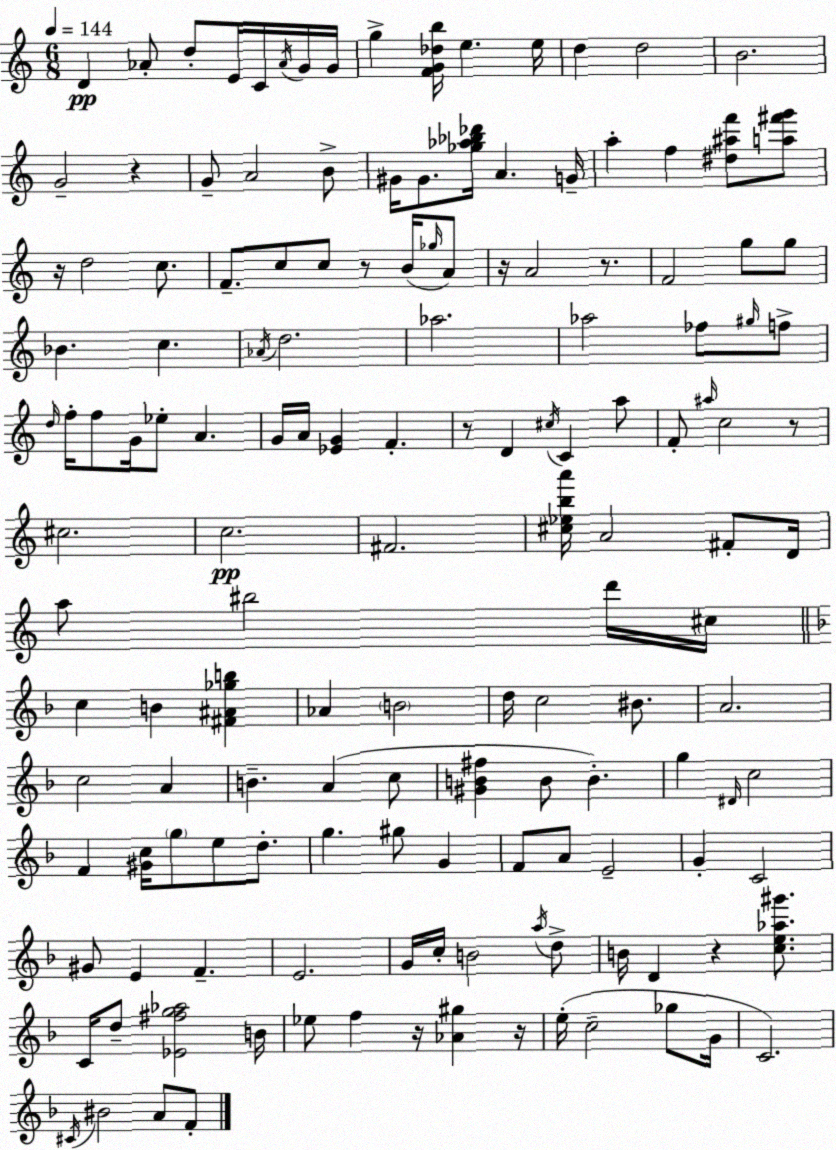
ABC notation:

X:1
T:
M:6/8
L:1/8
Q:1/4=144
K:Am
!pp!D2 ._A .d E/2 C/2 {/_A/2} G/2 G/2 | !accent!g2 [FG_db]/2 e3 e/2 | d2 d4 | B6 |
!tenuto!G4 z2 | !tenuto!G A4 !accent!B | ^G/2 ^G3/2 [_g_a_b_d']/2 =A3 !tenuto!=G/2 | .a2 f2 [^d^af'] [=a^f'g'] |
z/2 d4 c3/2 | !tenuto!F3/2 c c z (B/2 {_g/2} A) | z/2 A4 z3/2 | F4 g g |
_B3 c3 | {/_A/2} d6 | _a6 | _a4 _f {^g/2} !accent!=f |
{d/2} .f/2 f G/2 ._e A3 | G/2 A/2 [_EG]2 .F3 | z D2 {/^c/2} =C2 a | .F {^a/2} c4 z |
^c6 | !pp!c6 | ^F6 | [^c_eba']/2 A4 .^F D/2 |
a ^b4 d'/2 ^c/2 ||
K:F
c2 =B2 [^F^A_g=b]2 | _A2 =B4 | d/2 c4 ^B3/2 | A6 |
c4 A2 | !tenuto!=B3 (A2 c | [^G=B^f]2 =B .=B3) | g2 {^D/2} c4 |
F2 [^Gc]/2 =g e .d3/2 | g3 ^g =G2 | F A !tenuto!E4 | .G2 C4 |
^G E2 !tenuto!F3 | E6 | G/2 .c/2 =B4 {/a/2} !accent!d | =B/2 D2 z2 [ce_a^g']3/2 |
C/2 !tenuto!d [_E^fg_a]4 =B/2 | _e f2 z/2 [_A^g]2 z/2 | (.e/2 !tenuto!c4 _g =G/2 | C6) |
{/^C/2} ^B4 A .F |]